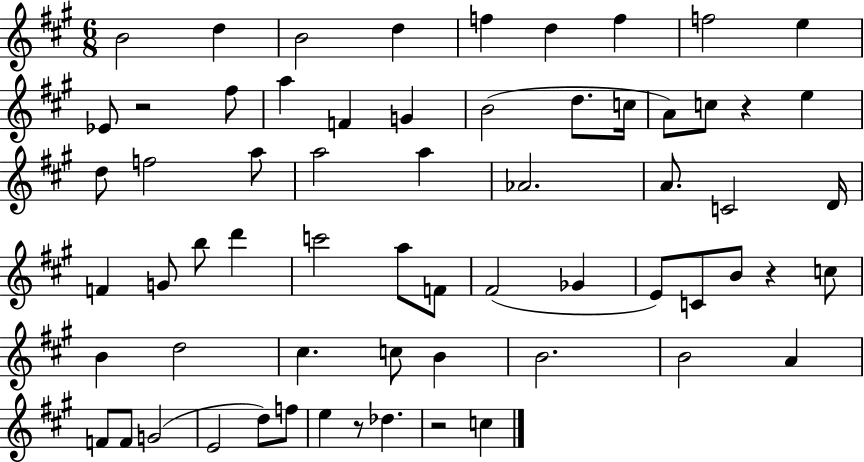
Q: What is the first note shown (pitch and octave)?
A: B4